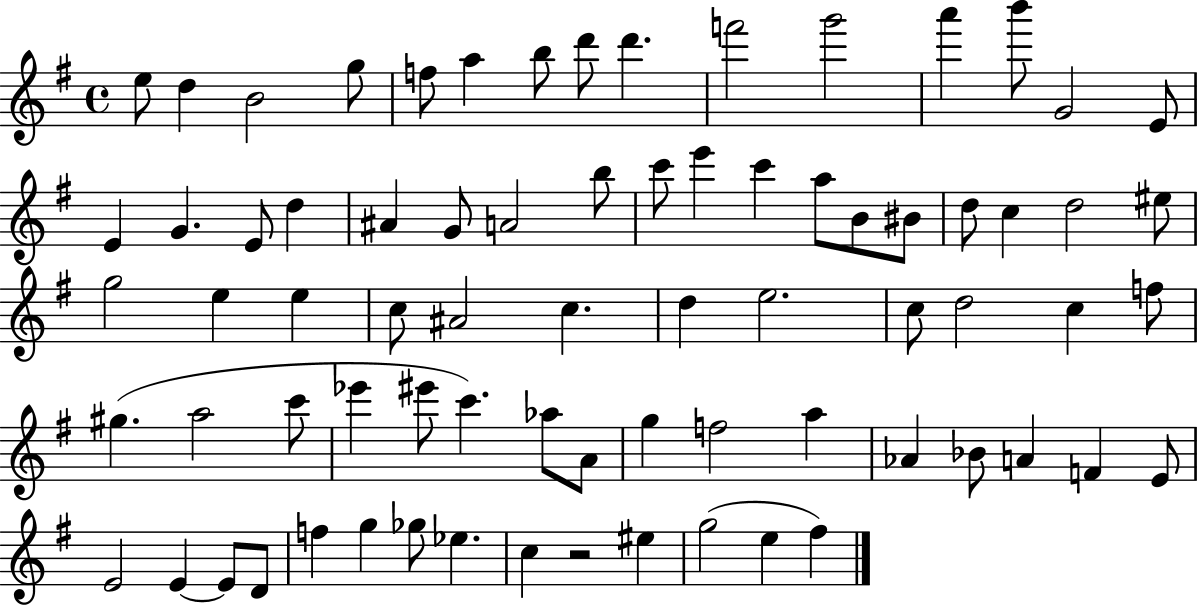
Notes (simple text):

E5/e D5/q B4/h G5/e F5/e A5/q B5/e D6/e D6/q. F6/h G6/h A6/q B6/e G4/h E4/e E4/q G4/q. E4/e D5/q A#4/q G4/e A4/h B5/e C6/e E6/q C6/q A5/e B4/e B#4/e D5/e C5/q D5/h E#5/e G5/h E5/q E5/q C5/e A#4/h C5/q. D5/q E5/h. C5/e D5/h C5/q F5/e G#5/q. A5/h C6/e Eb6/q E#6/e C6/q. Ab5/e A4/e G5/q F5/h A5/q Ab4/q Bb4/e A4/q F4/q E4/e E4/h E4/q E4/e D4/e F5/q G5/q Gb5/e Eb5/q. C5/q R/h E#5/q G5/h E5/q F#5/q